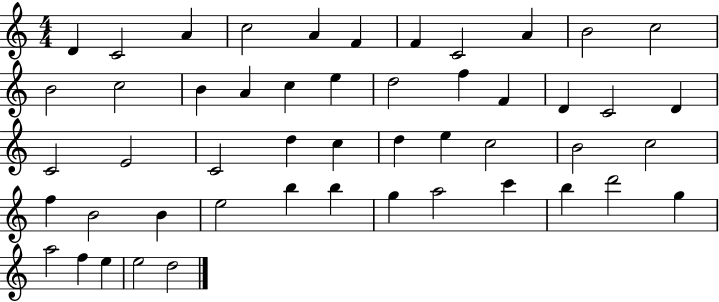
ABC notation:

X:1
T:
M:4/4
L:1/8
K:C
D2 C4 A2 | c4 A2 F2 | F2 C4 A2 | B4 c4 |
B4 c4 | B2 A2 c2 e2 | d4 f2 F2 | D2 C4 D2 |
C4 E4 | C4 d2 c2 | d2 e2 c4 | B4 c4 |
f2 B4 B2 | e4 b2 b2 | g2 a4 c'2 | b2 d'4 g2 |
a4 f2 e2 | e4 d4 |]